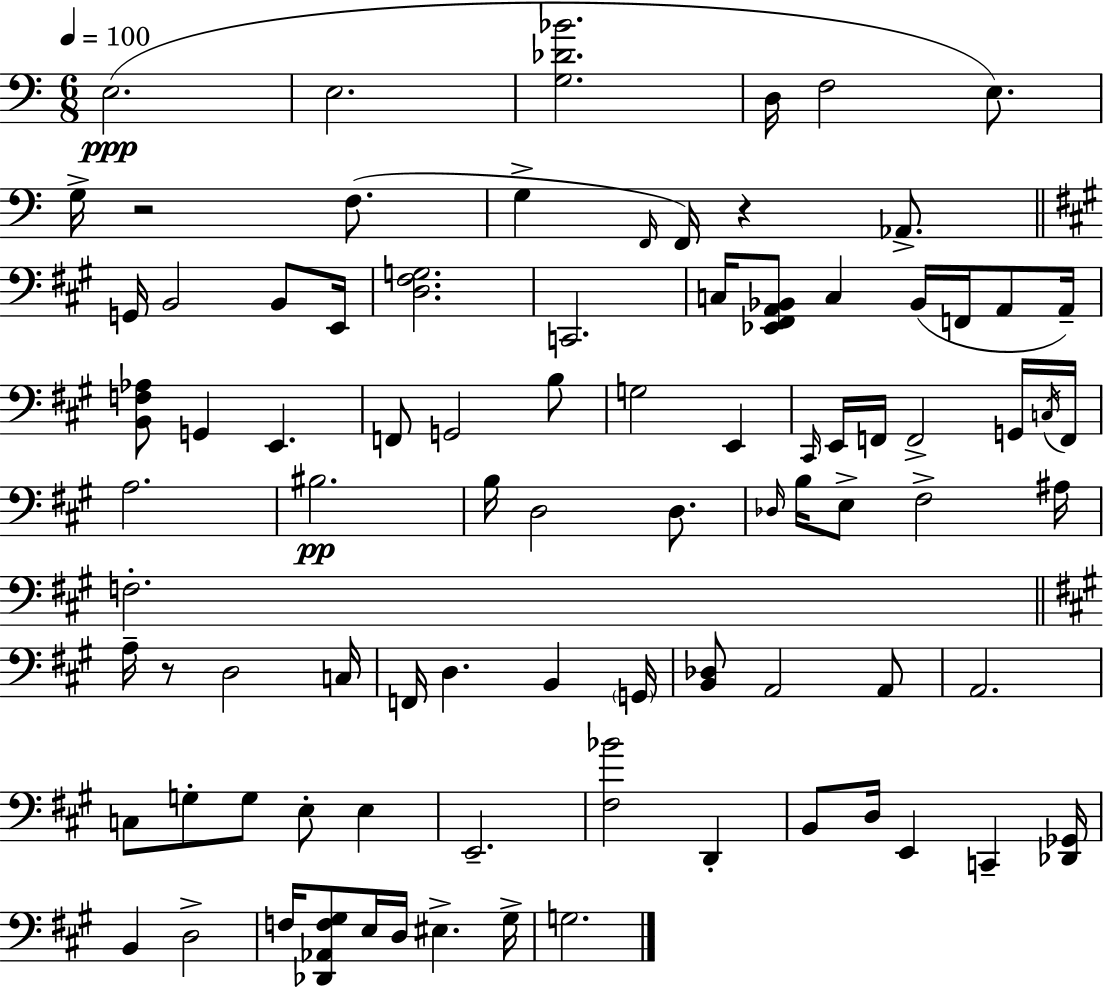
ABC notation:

X:1
T:
M:6/8
L:1/8
Q:1/4=100
K:C clef=bass
(!ppp!E,6 | E,6 | [G,_D_B]6 | D,/2 F,4 E,3/2) |
!accent!G,/2 z4 (F,3/2 | !accent!G,2 {F,,/2} F,,/2) z2 !accent!_A,,3/2 ||
K:A clef=bass
=G,,/2 B,,4 B,, E,,/2 | [D,F,=G,]6 | =C,,6 | =C,/2 [_E,,F,,A,,_B,,] =C,2 (_B,,/2 =F,,/2 A,, !tenuto!A,,/2) |
[B,,=F,_A,] =G,,2 E,,3 | =F,, =G,,4 B, | =G,4 E,,2 | {C,,/2} E,,/2 =F,,/2 !accent!=F,,4 =G,,/2 {/=C,/2} =F,,/2 |
A,6 | !pp!^B,6 | B,/2 D,4 D,3/2 | {_D,/2} B,/2 !accent!E, !accent!F,4 ^A,/2 |
.=F,6 ||
K:A clef=bass
!tenuto!A,/2 z D,4 =C,/2 | =F,,/2 D,3 B,,2 =G,,/2 | [B,,_D,] A,,4 A,, | A,,6 |
=C, .=G, =G, .E, E,2 | !tenuto!E,,6 | [F,_B]4 .D,,2 | B,, D,/2 E,,2 !tenuto!=C,,2 [_D,,_G,,]/2 |
B,,2 !accent!D,4 | =F,/2 [_D,,_A,,=F,G,] E,/2 =D,/2 !accent!^E,3 !accent!G,/2 | =G,6 |]